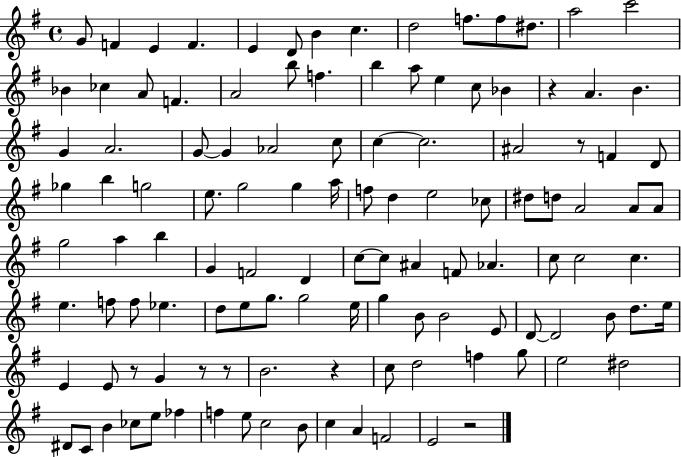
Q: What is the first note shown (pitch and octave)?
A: G4